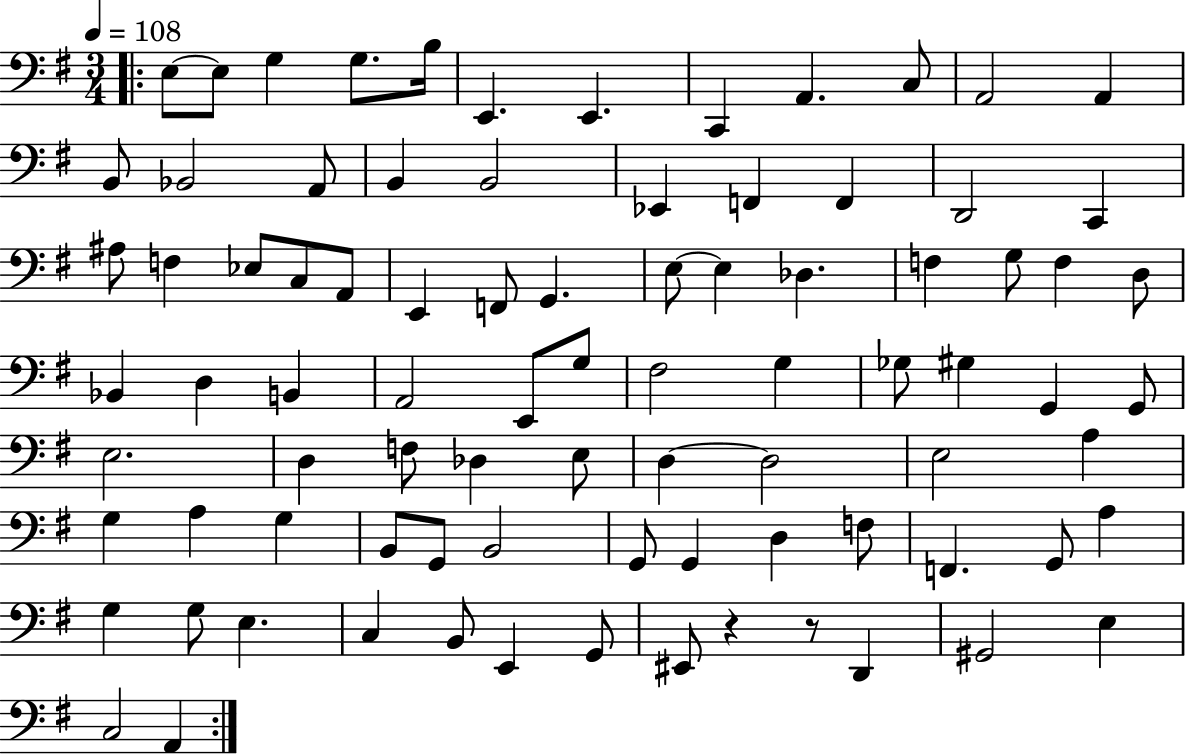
E3/e E3/e G3/q G3/e. B3/s E2/q. E2/q. C2/q A2/q. C3/e A2/h A2/q B2/e Bb2/h A2/e B2/q B2/h Eb2/q F2/q F2/q D2/h C2/q A#3/e F3/q Eb3/e C3/e A2/e E2/q F2/e G2/q. E3/e E3/q Db3/q. F3/q G3/e F3/q D3/e Bb2/q D3/q B2/q A2/h E2/e G3/e F#3/h G3/q Gb3/e G#3/q G2/q G2/e E3/h. D3/q F3/e Db3/q E3/e D3/q D3/h E3/h A3/q G3/q A3/q G3/q B2/e G2/e B2/h G2/e G2/q D3/q F3/e F2/q. G2/e A3/q G3/q G3/e E3/q. C3/q B2/e E2/q G2/e E#2/e R/q R/e D2/q G#2/h E3/q C3/h A2/q